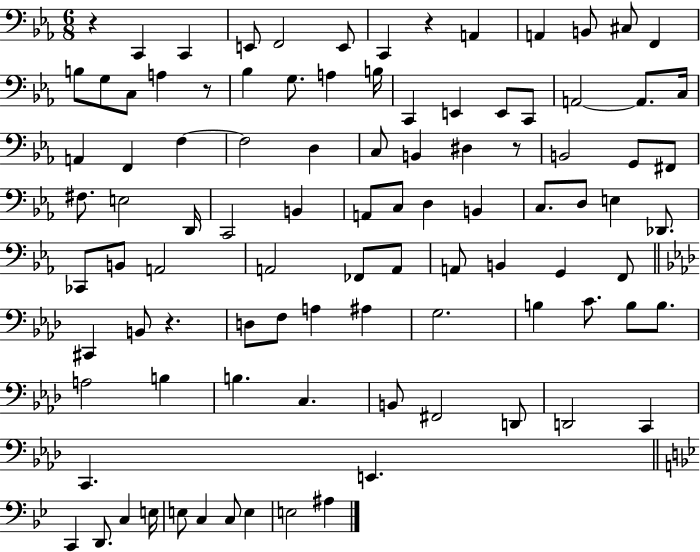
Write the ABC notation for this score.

X:1
T:
M:6/8
L:1/8
K:Eb clef=bass
z2 C,,2 C,,2 | =E,, F,,4 =E,, | C,,2 z2 =A,,2 | =A,,2 =B,, ^C, F,,2 |
=B, G, C, =A,2 z | B,2 G,3/2 =A,2 =B,/2 | C,,2 =E,,2 =E,, C,, | =A,,4- =A,,3/2 C,/2 |
=A,,2 F,,2 F,2- | F,4 D,2 | C, =B,,2 ^D,2 z | =B,,4 G,, ^F,, |
^F,3/2 =E,4 D,,/2 | C,,4 =B,,2 | =A,, C, D,2 =B,,2 | C,3/2 D, =E,2 _D,,3/2 |
_C,, =B,, =A,,4 | =A,,4 _F,, =A,, | =A,, =B,,2 G,,2 F,, ||
K:Ab clef=bass
^C,,2 =B,, z3 | =D, F, =A,2 ^A,2 | G,6 | =B,2 C3/2 =B, =B,3/2 |
=A,4 =B,2 | =B,3 C,3 | =B,, ^F,,4 =D,, | =D,,4 C,,2 |
C,,3 =E,,3 ||
K:Bb clef=bass
C,,2 D,,3/2 C,2 =E,/2 | =E, C,2 C, =E,2 | =E,4 ^A,2 |]